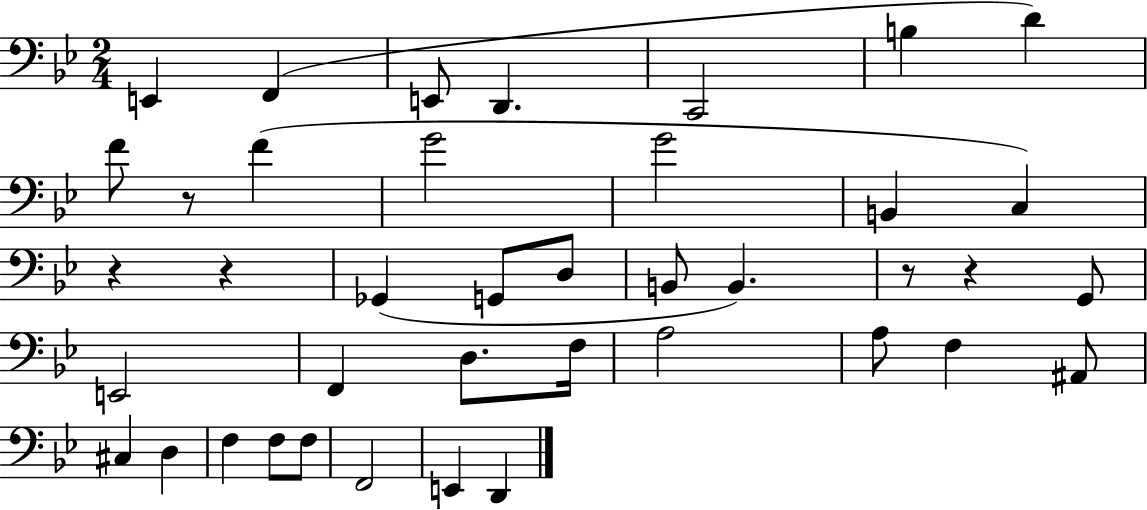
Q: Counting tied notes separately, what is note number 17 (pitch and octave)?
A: B2